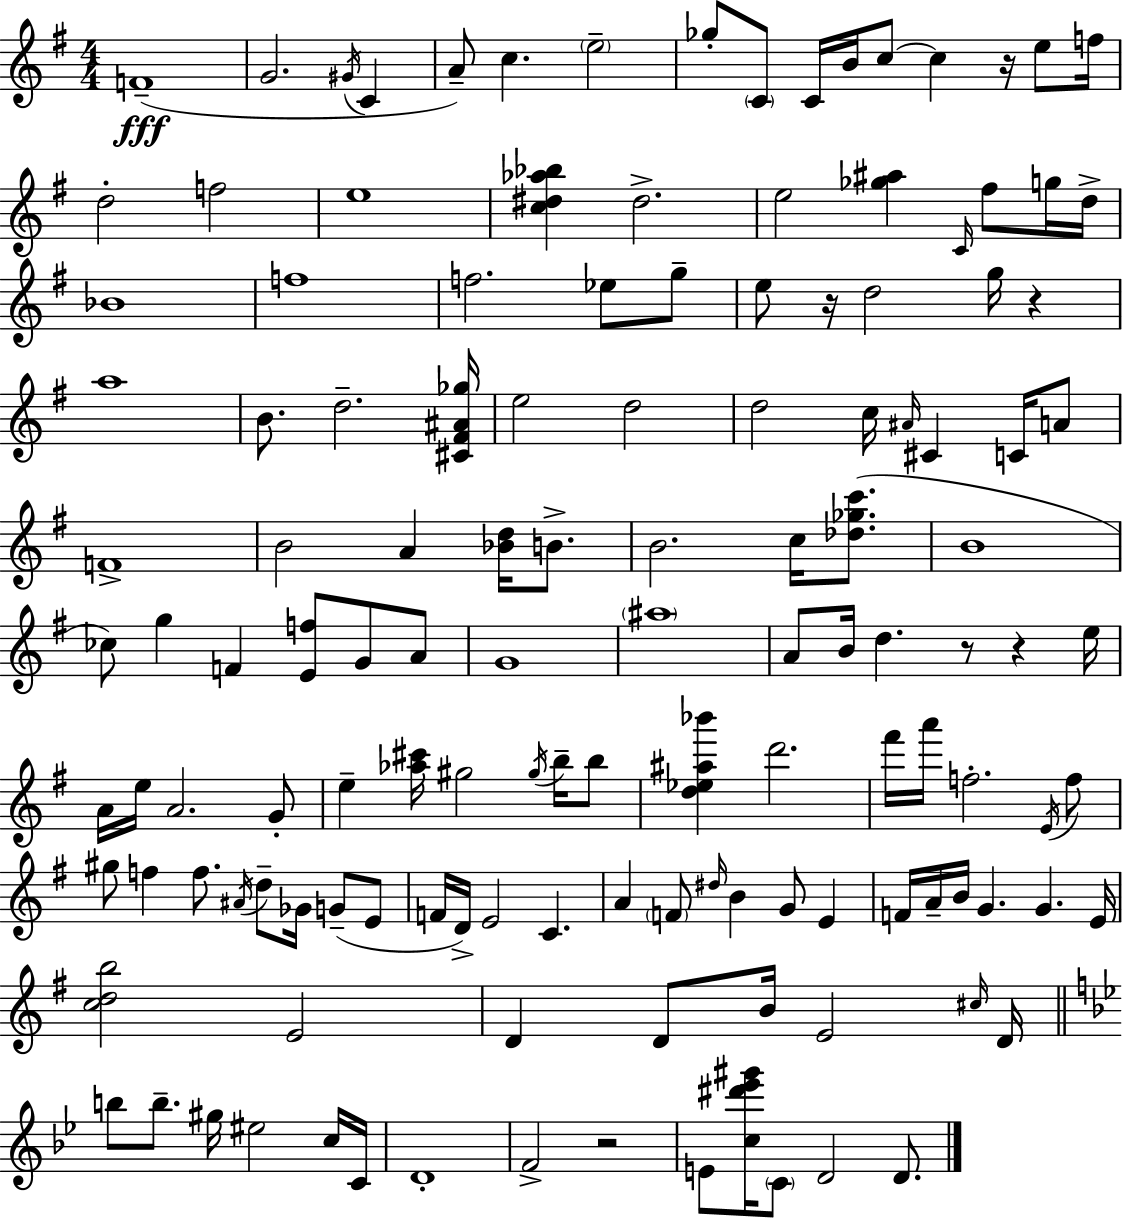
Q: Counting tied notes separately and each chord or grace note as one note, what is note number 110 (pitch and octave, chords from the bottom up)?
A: E4